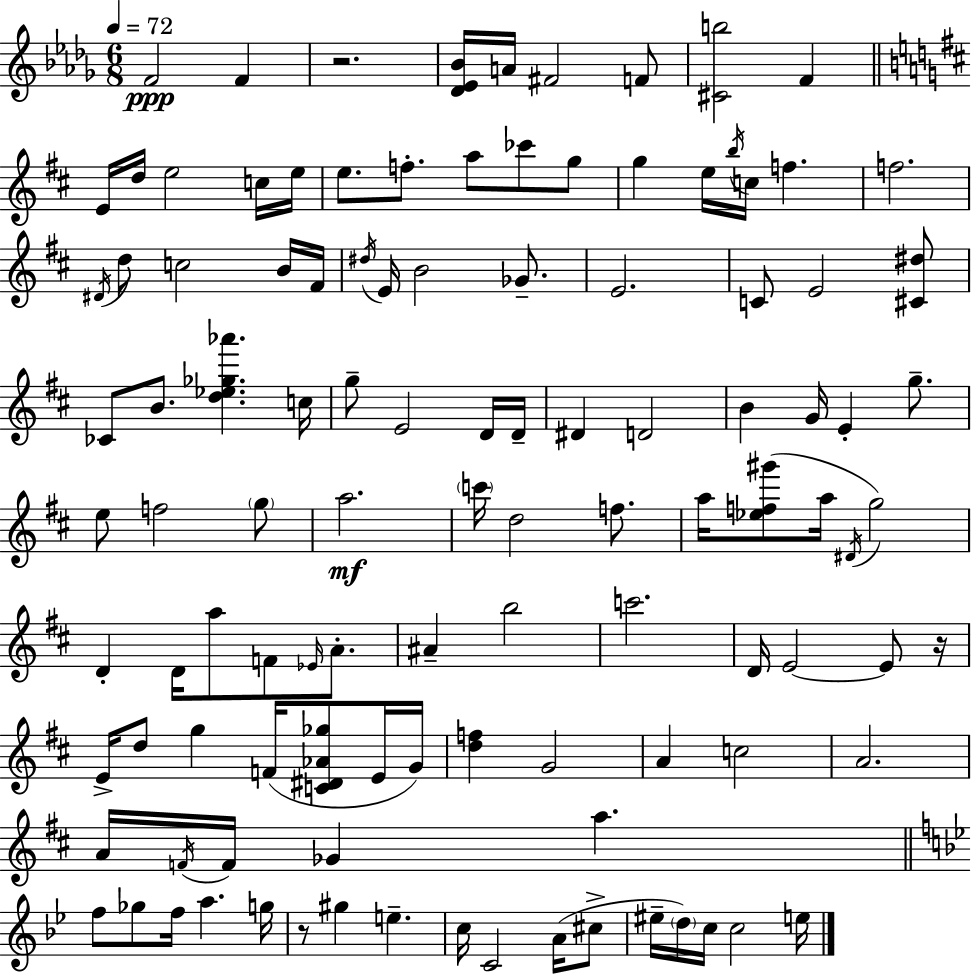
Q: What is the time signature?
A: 6/8